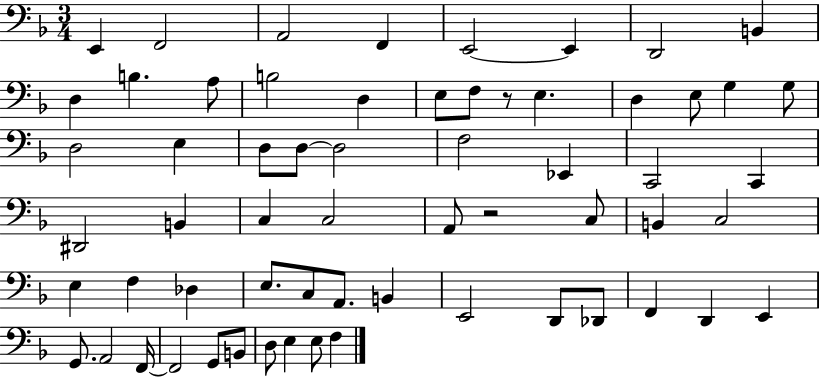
{
  \clef bass
  \numericTimeSignature
  \time 3/4
  \key f \major
  e,4 f,2 | a,2 f,4 | e,2~ e,4 | d,2 b,4 | \break d4 b4. a8 | b2 d4 | e8 f8 r8 e4. | d4 e8 g4 g8 | \break d2 e4 | d8 d8~ d2 | f2 ees,4 | c,2 c,4 | \break dis,2 b,4 | c4 c2 | a,8 r2 c8 | b,4 c2 | \break e4 f4 des4 | e8. c8 a,8. b,4 | e,2 d,8 des,8 | f,4 d,4 e,4 | \break g,8. a,2 f,16~ | f,2 g,8 b,8 | d8 e4 e8 f4 | \bar "|."
}